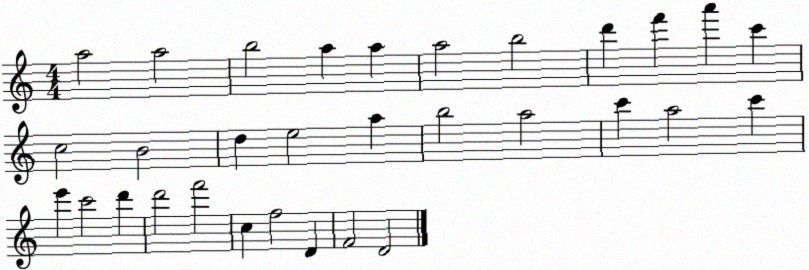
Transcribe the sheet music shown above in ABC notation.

X:1
T:
M:4/4
L:1/8
K:C
a4 a4 | b4 a2 a2 | a4 b4 | d'2 f'2 a'2 c'2 |
c4 B4 | d2 e4 a2 | b4 a4 | c'2 a4 c'2 |
e'2 c'4 d'2 | d'4 f'4 | c2 f4 D2 | F4 D4 |]